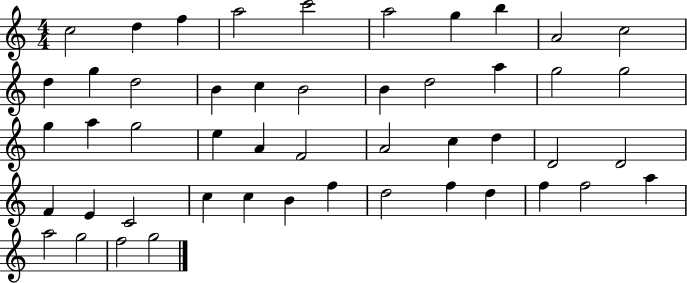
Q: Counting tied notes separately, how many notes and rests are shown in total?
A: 49